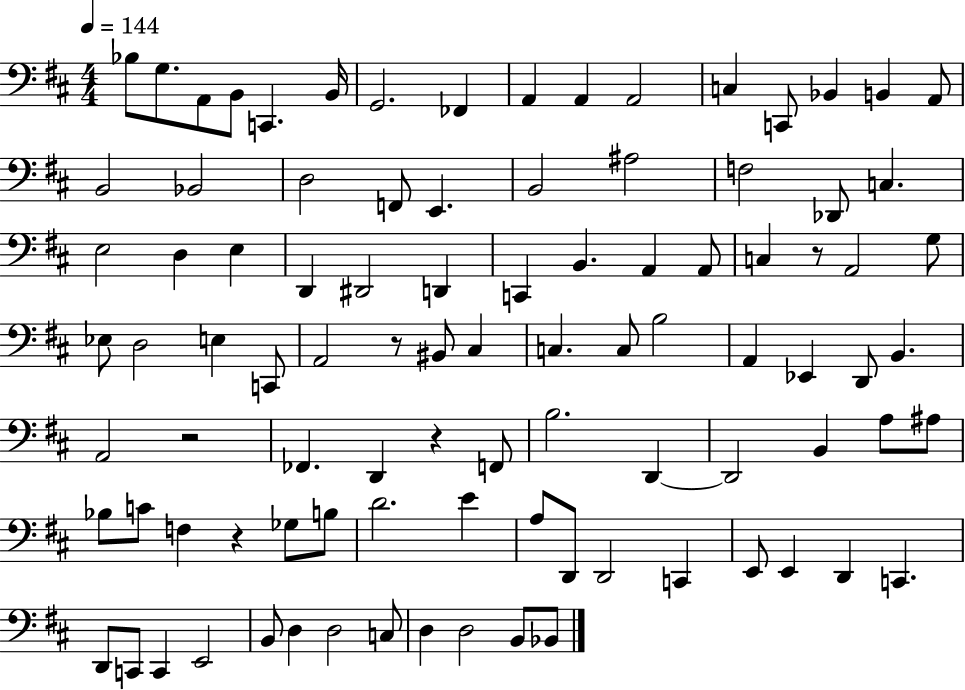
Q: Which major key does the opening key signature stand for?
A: D major